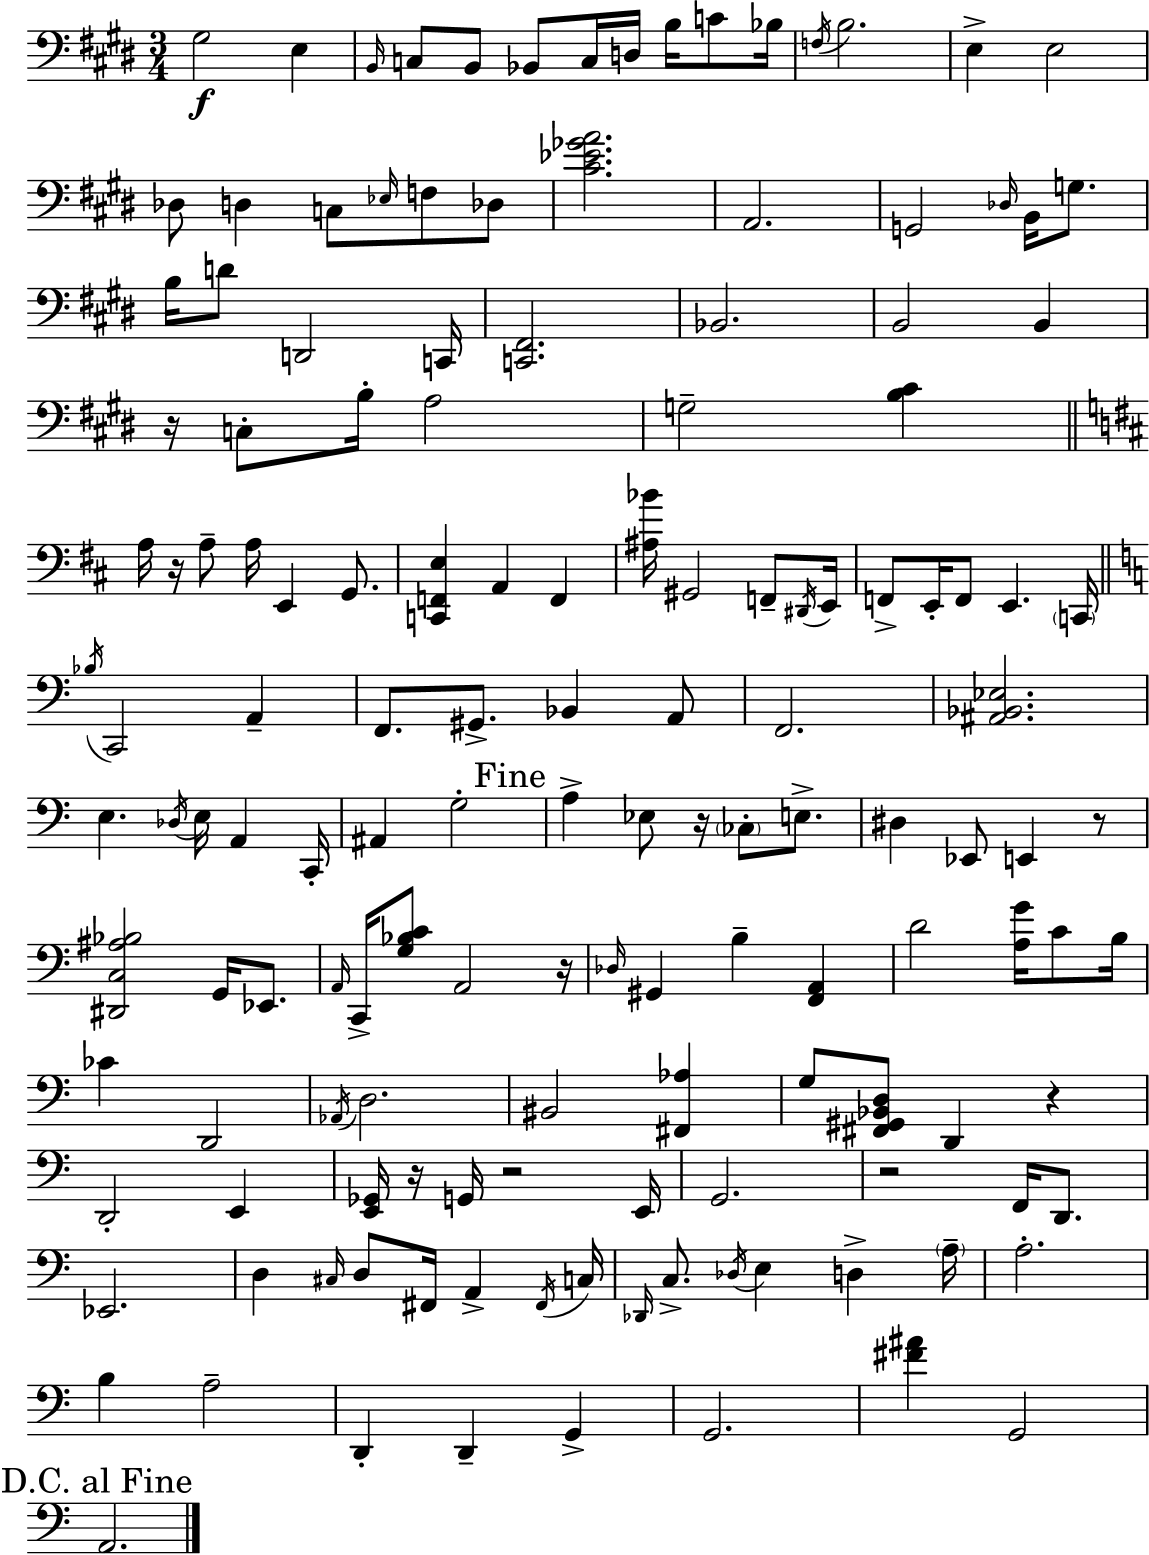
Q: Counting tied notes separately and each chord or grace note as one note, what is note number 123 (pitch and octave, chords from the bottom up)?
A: C3